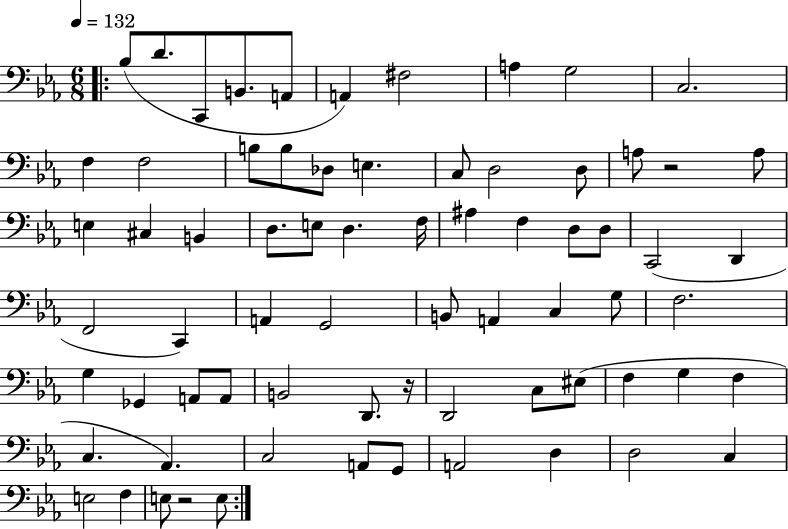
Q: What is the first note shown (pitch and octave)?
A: Bb3